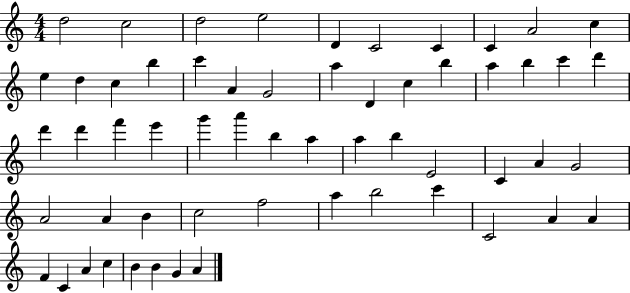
D5/h C5/h D5/h E5/h D4/q C4/h C4/q C4/q A4/h C5/q E5/q D5/q C5/q B5/q C6/q A4/q G4/h A5/q D4/q C5/q B5/q A5/q B5/q C6/q D6/q D6/q D6/q F6/q E6/q G6/q A6/q B5/q A5/q A5/q B5/q E4/h C4/q A4/q G4/h A4/h A4/q B4/q C5/h F5/h A5/q B5/h C6/q C4/h A4/q A4/q F4/q C4/q A4/q C5/q B4/q B4/q G4/q A4/q